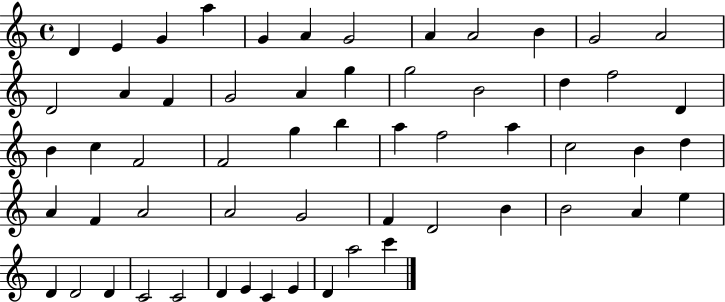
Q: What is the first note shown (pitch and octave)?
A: D4